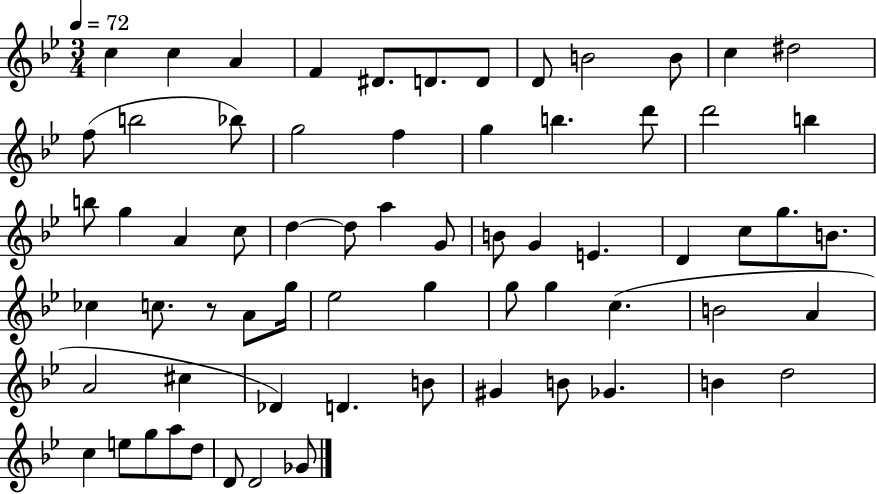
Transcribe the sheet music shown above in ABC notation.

X:1
T:
M:3/4
L:1/8
Q:1/4=72
K:Bb
c2 c2 A2 | F2 ^D3/2 =D3/2 =D | D =B4 =B | c2 ^d4 |
(f =b4 _b) | g4 f2 | g2 =b3 d' | d'4 =b2 |
=b g2 A2 c | d2- d a2 G | =B G2 =E3 | D2 c g3/2 =B3/2 |
_c2 =c3/2 z A g/2 | e4 g2 | g g2 (c3 | =B4 A2 |
A4 ^c2 | _D2) =D3 =B | ^G2 =B _G3 | =B2 d4 |
c2 =e g a d | D D4 _G |]